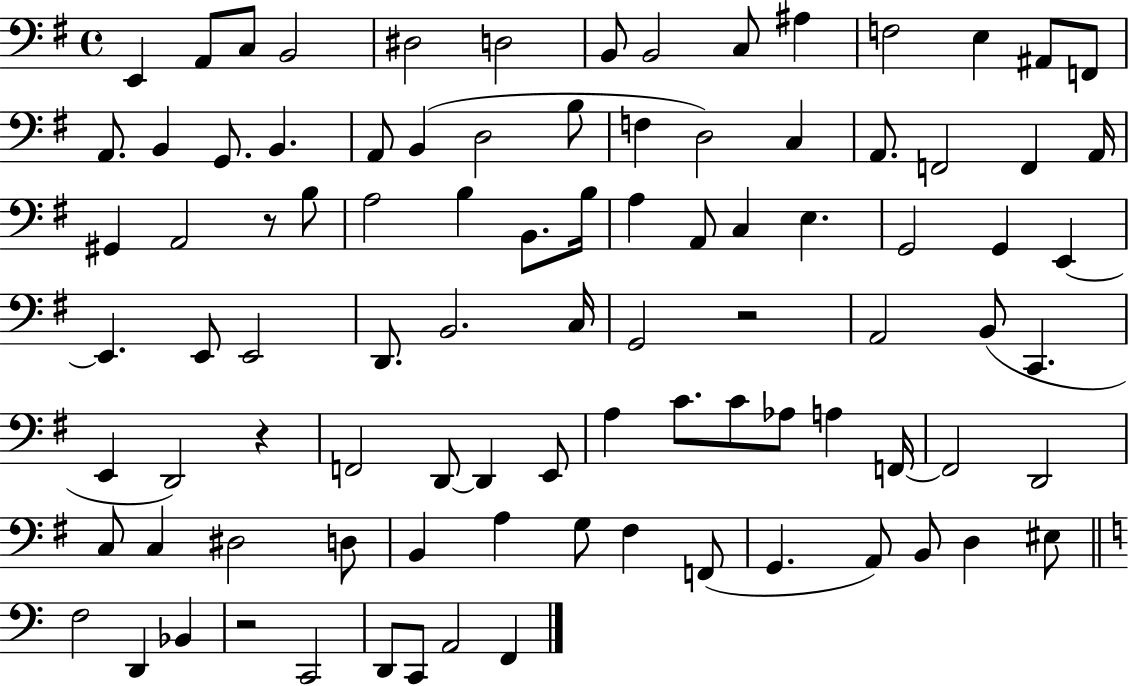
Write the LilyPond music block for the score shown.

{
  \clef bass
  \time 4/4
  \defaultTimeSignature
  \key g \major
  e,4 a,8 c8 b,2 | dis2 d2 | b,8 b,2 c8 ais4 | f2 e4 ais,8 f,8 | \break a,8. b,4 g,8. b,4. | a,8 b,4( d2 b8 | f4 d2) c4 | a,8. f,2 f,4 a,16 | \break gis,4 a,2 r8 b8 | a2 b4 b,8. b16 | a4 a,8 c4 e4. | g,2 g,4 e,4~ | \break e,4. e,8 e,2 | d,8. b,2. c16 | g,2 r2 | a,2 b,8( c,4. | \break e,4 d,2) r4 | f,2 d,8~ d,4 e,8 | a4 c'8. c'8 aes8 a4 f,16~ | f,2 d,2 | \break c8 c4 dis2 d8 | b,4 a4 g8 fis4 f,8( | g,4. a,8) b,8 d4 eis8 | \bar "||" \break \key c \major f2 d,4 bes,4 | r2 c,2 | d,8 c,8 a,2 f,4 | \bar "|."
}